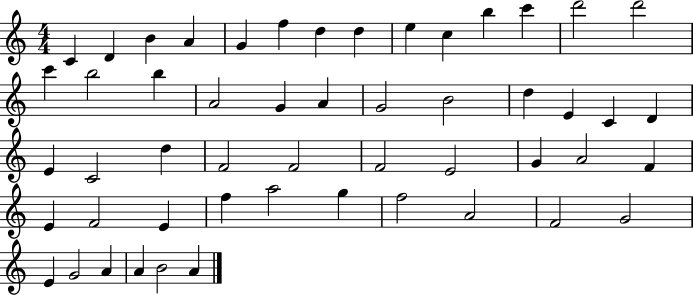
X:1
T:
M:4/4
L:1/8
K:C
C2 D2 B2 A2 | G2 f2 d2 d2 | e2 c2 b2 c'2 | d'4 d'4 |
c'2 b4 b2 | A4 G2 A2 | G4 B4 | d2 E2 C2 D2 |
E2 C4 d2 | F4 F4 | F4 E4 | G2 A4 F2 |
E2 F4 E2 | f2 a4 g2 | f4 A4 | F4 G4 |
E2 G4 A2 | A2 B4 A2 |]